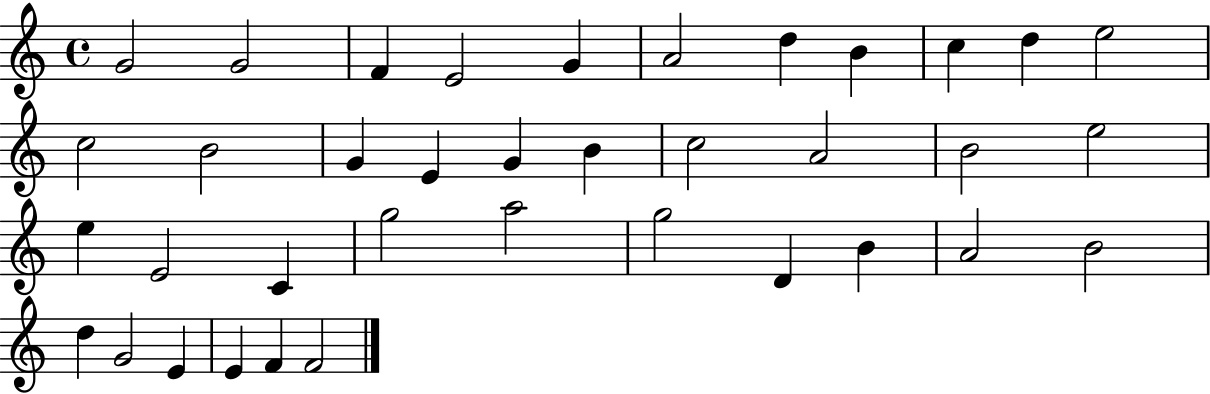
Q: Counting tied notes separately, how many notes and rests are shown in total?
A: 37